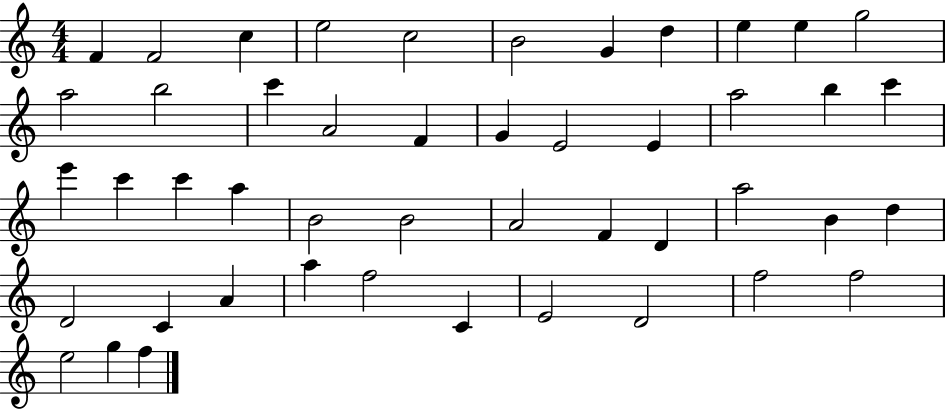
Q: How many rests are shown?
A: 0